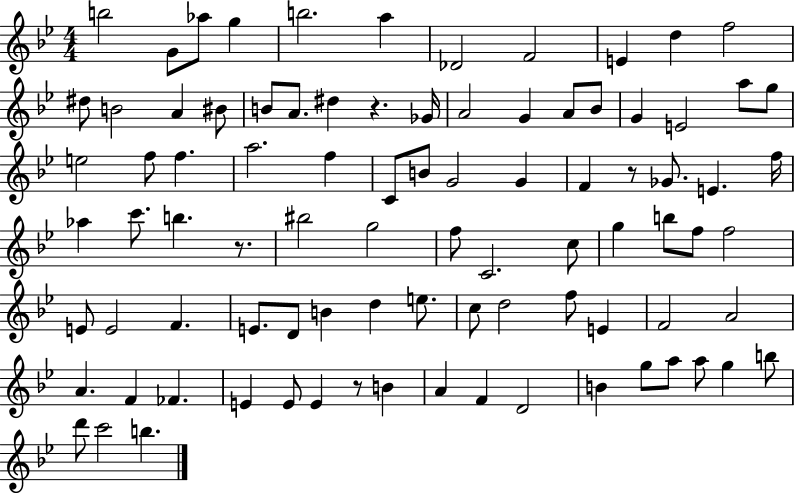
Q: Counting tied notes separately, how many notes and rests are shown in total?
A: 89